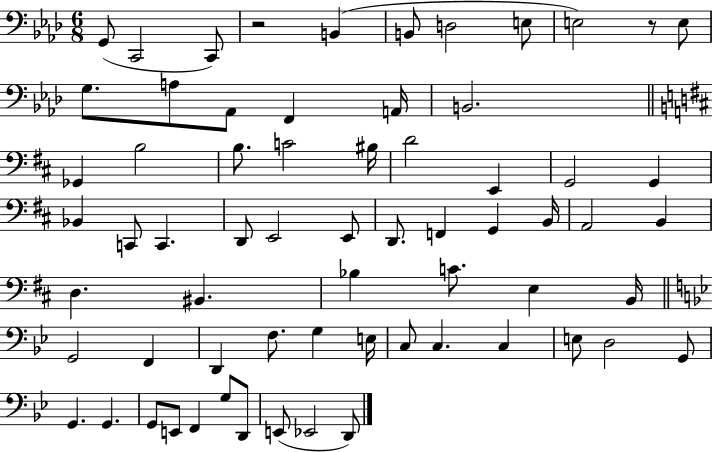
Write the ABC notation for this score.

X:1
T:
M:6/8
L:1/8
K:Ab clef=bass
(G,, C,,4 C,,) | z4 (=B,,2 | =B,, =D,4 =E, | =E,4) z =E, |
G,3/2 =A, _A,, F,,2 =A,,/2 | =B,,6 ||
K:D clef=bass
_G,,2 B,4 | B,3/2 =C4 ^B,/2 | D4 E,,2 | G,,4 G,,2 |
_B,,2 =C,, =C,,3 | D,, E,,4 E,, | D,,3/2 =F,,2 G,,2 B,,/2 | A,,4 B,,2 |
D,3 ^B,,3 | _B,2 =C3/2 E,2 =B,,/2 ||
K:Gm clef=bass
G,,4 F,,2 | D,,2 F,3/2 G,2 =E,/2 | C, C,3 C,2 | =E, D,4 G,, |
G,,3 G,,3 | G,, =E,, F,,2 G, D,, | (=E,, _E,,4 D,,) |]